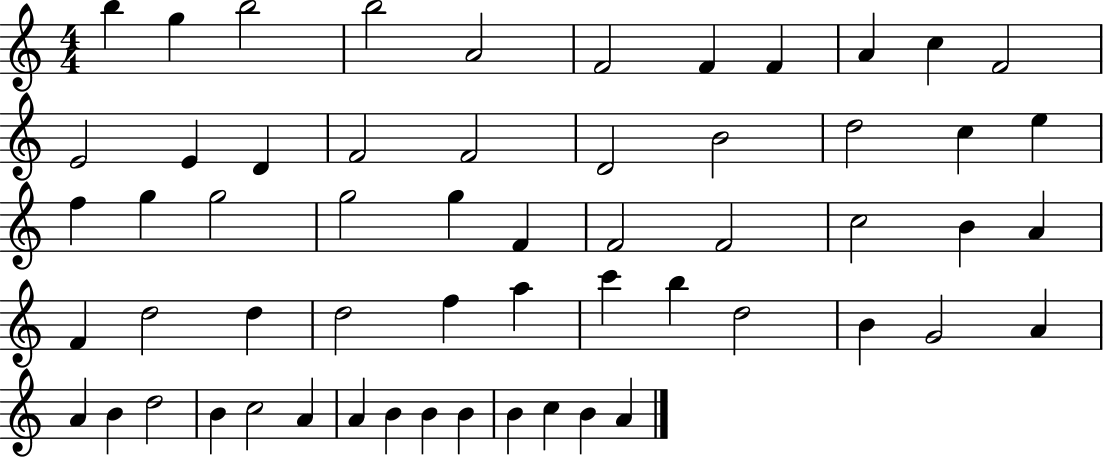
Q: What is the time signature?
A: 4/4